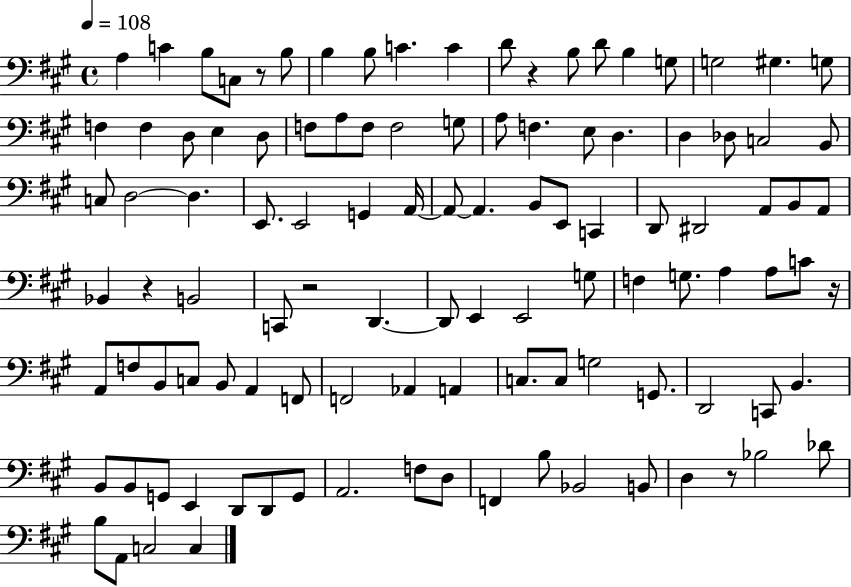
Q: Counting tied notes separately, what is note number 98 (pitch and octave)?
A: Bb3